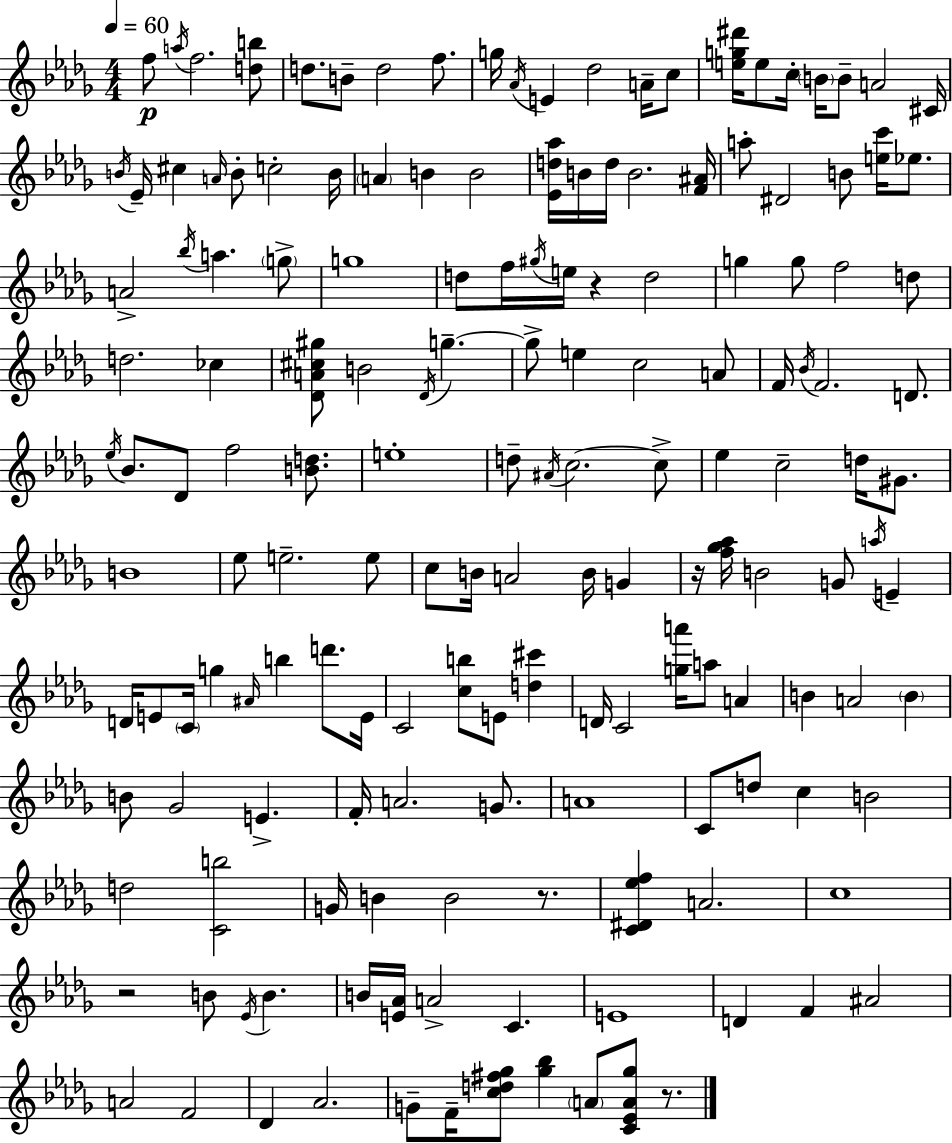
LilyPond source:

{
  \clef treble
  \numericTimeSignature
  \time 4/4
  \key bes \minor
  \tempo 4 = 60
  f''8\p \acciaccatura { a''16 } f''2. <d'' b''>8 | d''8. b'8-- d''2 f''8. | g''16 \acciaccatura { aes'16 } e'4 des''2 a'16-- c''8 | <e'' g'' dis'''>16 e''8 c''16-. \parenthesize b'16 b'8-- a'2 cis'16 | \break \acciaccatura { b'16 } ees'16-- cis''4 \grace { a'16 } b'8-. c''2-. b'16 | \parenthesize a'4 b'4 b'2 | <ees' d'' aes''>16 b'16 d''16 b'2. <f' ais'>16 | a''8-. dis'2 b'8 <e'' c'''>16 ees''8. | \break a'2-> \acciaccatura { bes''16 } a''4. \parenthesize g''8-> | g''1 | d''8 f''16 \acciaccatura { gis''16 } e''16 r4 d''2 | g''4 g''8 f''2 d''8 | \break d''2. ces''4 | <des' a' cis'' gis''>8 b'2 \acciaccatura { des'16 } g''4.--~ | g''8-> e''4 c''2 a'8 | f'16 \acciaccatura { bes'16 } f'2. d'8. | \break \acciaccatura { ees''16 } bes'8. des'8 f''2 <b' d''>8. | e''1-. | d''8-- \acciaccatura { ais'16 } c''2.~ c''8-> | ees''4 c''2-- d''16 gis'8. | \break b'1 | ees''8 e''2.-- e''8 | c''8 b'16 a'2 b'16 g'4 | r16 <f'' ges'' aes''>16 b'2 g'8 \acciaccatura { a''16 } e'4-- | \break d'16 e'8 \parenthesize c'16 g''4 \grace { ais'16 } b''4 d'''8. e'16 | c'2 <c'' b''>8 e'8 <d'' cis'''>4 | d'16 c'2 <g'' a'''>16 a''8 a'4 | b'4 a'2 \parenthesize b'4 | \break b'8 ges'2 e'4.-> | f'16-. a'2. g'8. | a'1 | c'8 d''8 c''4 b'2 | \break d''2 <c' b''>2 | g'16 b'4 b'2 r8. | <c' dis' ees'' f''>4 a'2. | c''1 | \break r2 b'8 \acciaccatura { ees'16 } b'4. | b'16 <e' aes'>16 a'2-> c'4. | e'1 | d'4 f'4 ais'2 | \break a'2 f'2 | des'4 aes'2. | g'8-- f'16-- <c'' d'' fis'' ges''>8 <ges'' bes''>4 \parenthesize a'8 <c' ees' a' ges''>8 r8. | \bar "|."
}